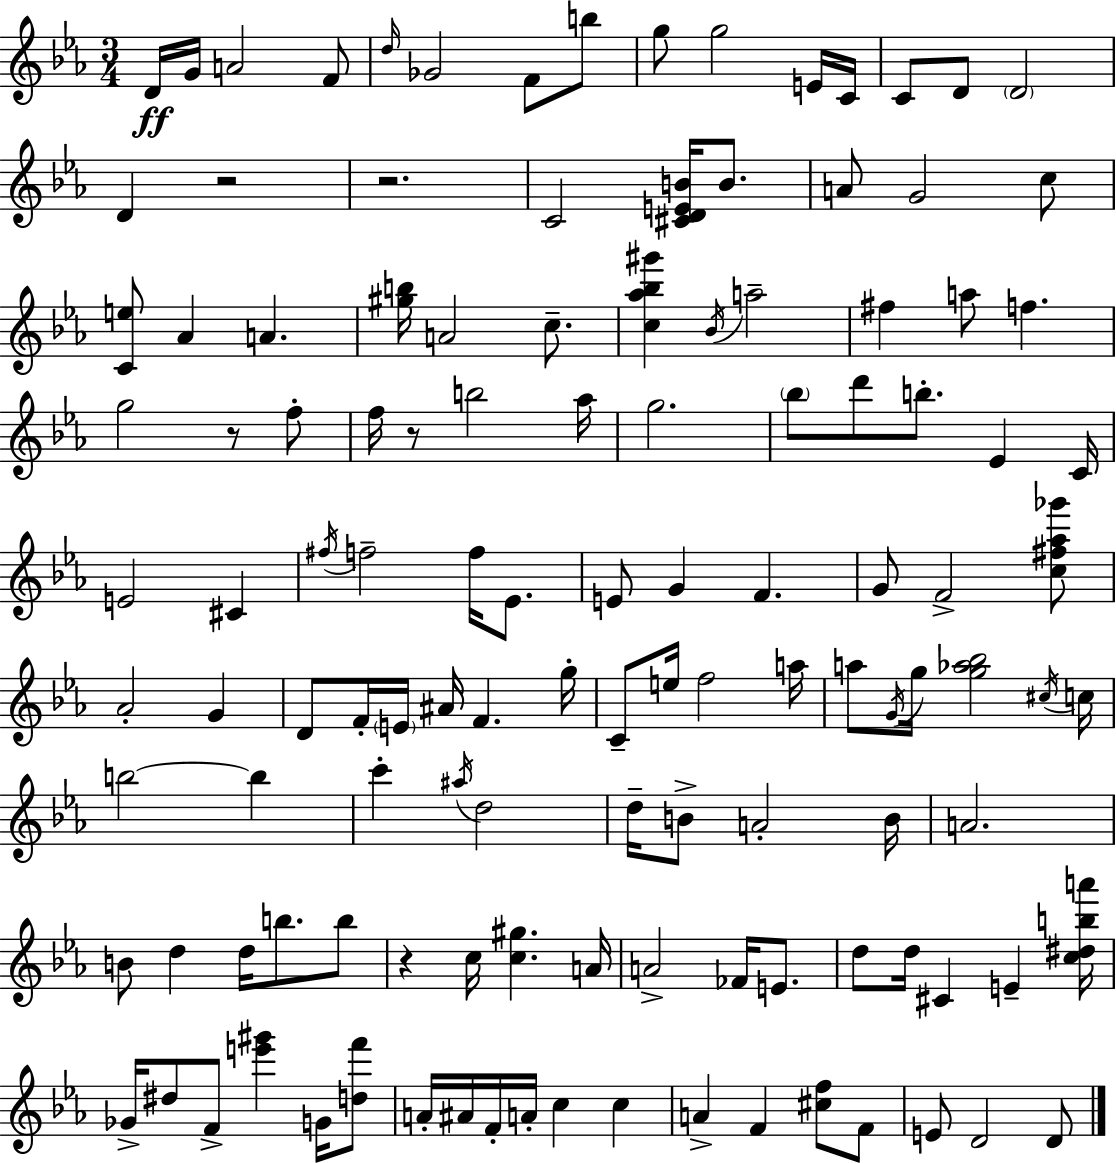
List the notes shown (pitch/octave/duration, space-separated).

D4/s G4/s A4/h F4/e {D5/s} Gb4/h F4/e B5/e G5/e G5/h E4/s C4/s C4/e D4/e D4/h D4/q R/h R/h. C4/h [C#4,D4,E4,B4]/s B4/e. A4/e G4/h C5/e [C4,E5]/e Ab4/q A4/q. [G#5,B5]/s A4/h C5/e. [C5,Ab5,Bb5,G#6]/q {Bb4/s} A5/h F#5/q A5/e F5/q. G5/h R/e F5/e F5/s R/e B5/h Ab5/s G5/h. Bb5/e D6/e B5/e. Eb4/q C4/s E4/h C#4/q {F#5/s} F5/h F5/s Eb4/e. E4/e G4/q F4/q. G4/e F4/h [C5,F#5,Ab5,Gb6]/e Ab4/h G4/q D4/e F4/s E4/s A#4/s F4/q. G5/s C4/e E5/s F5/h A5/s A5/e {G4/s} G5/s [G5,Ab5,Bb5]/h {C#5/s} C5/s B5/h B5/q C6/q {A#5/s} D5/h D5/s B4/e A4/h B4/s A4/h. B4/e D5/q D5/s B5/e. B5/e R/q C5/s [C5,G#5]/q. A4/s A4/h Fb4/s E4/e. D5/e D5/s C#4/q E4/q [C5,D#5,B5,A6]/s Gb4/s D#5/e F4/e [E6,G#6]/q G4/s [D5,F6]/e A4/s A#4/s F4/s A4/s C5/q C5/q A4/q F4/q [C#5,F5]/e F4/e E4/e D4/h D4/e